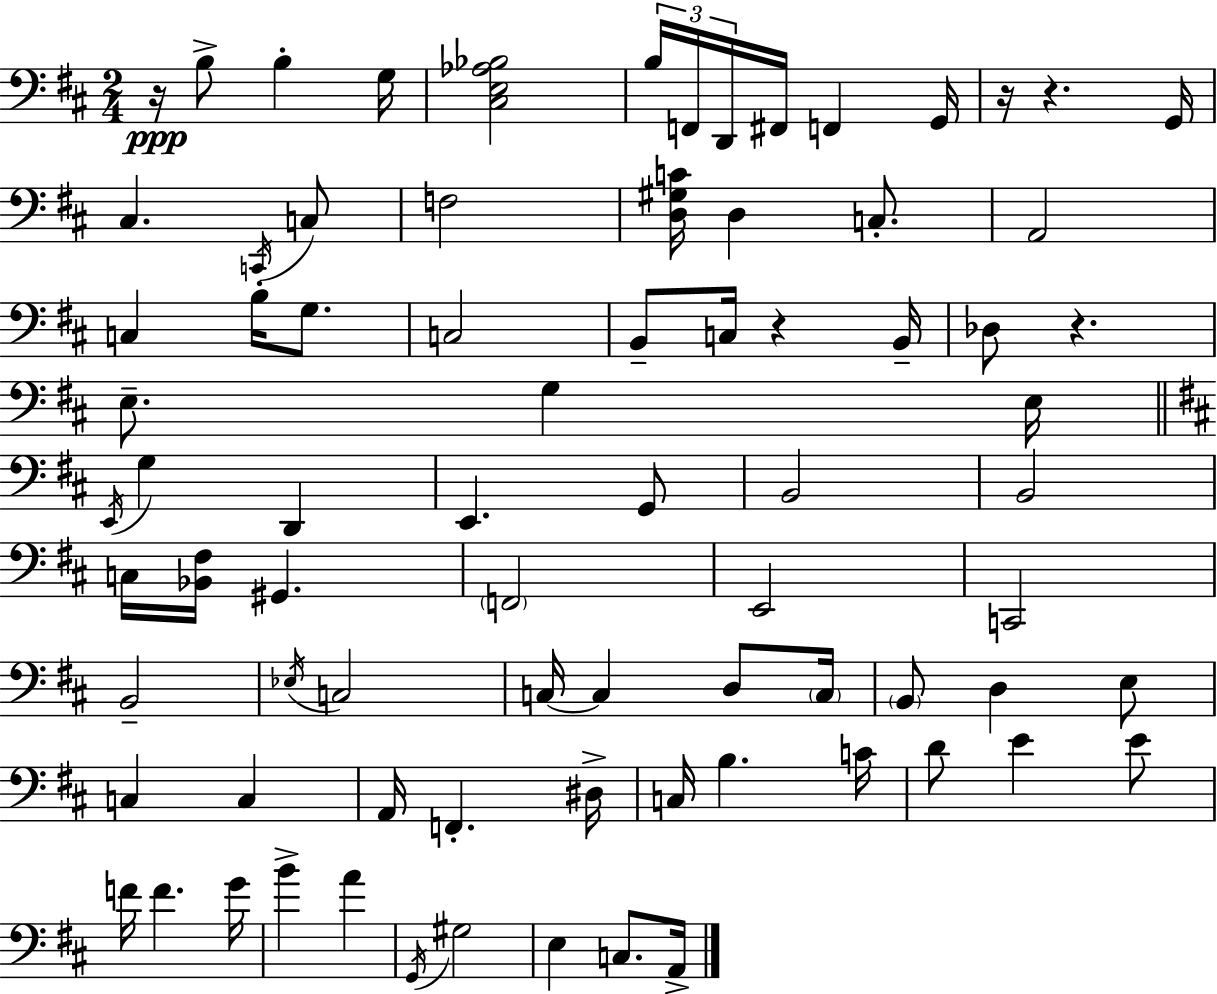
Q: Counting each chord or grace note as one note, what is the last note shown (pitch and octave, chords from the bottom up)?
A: A2